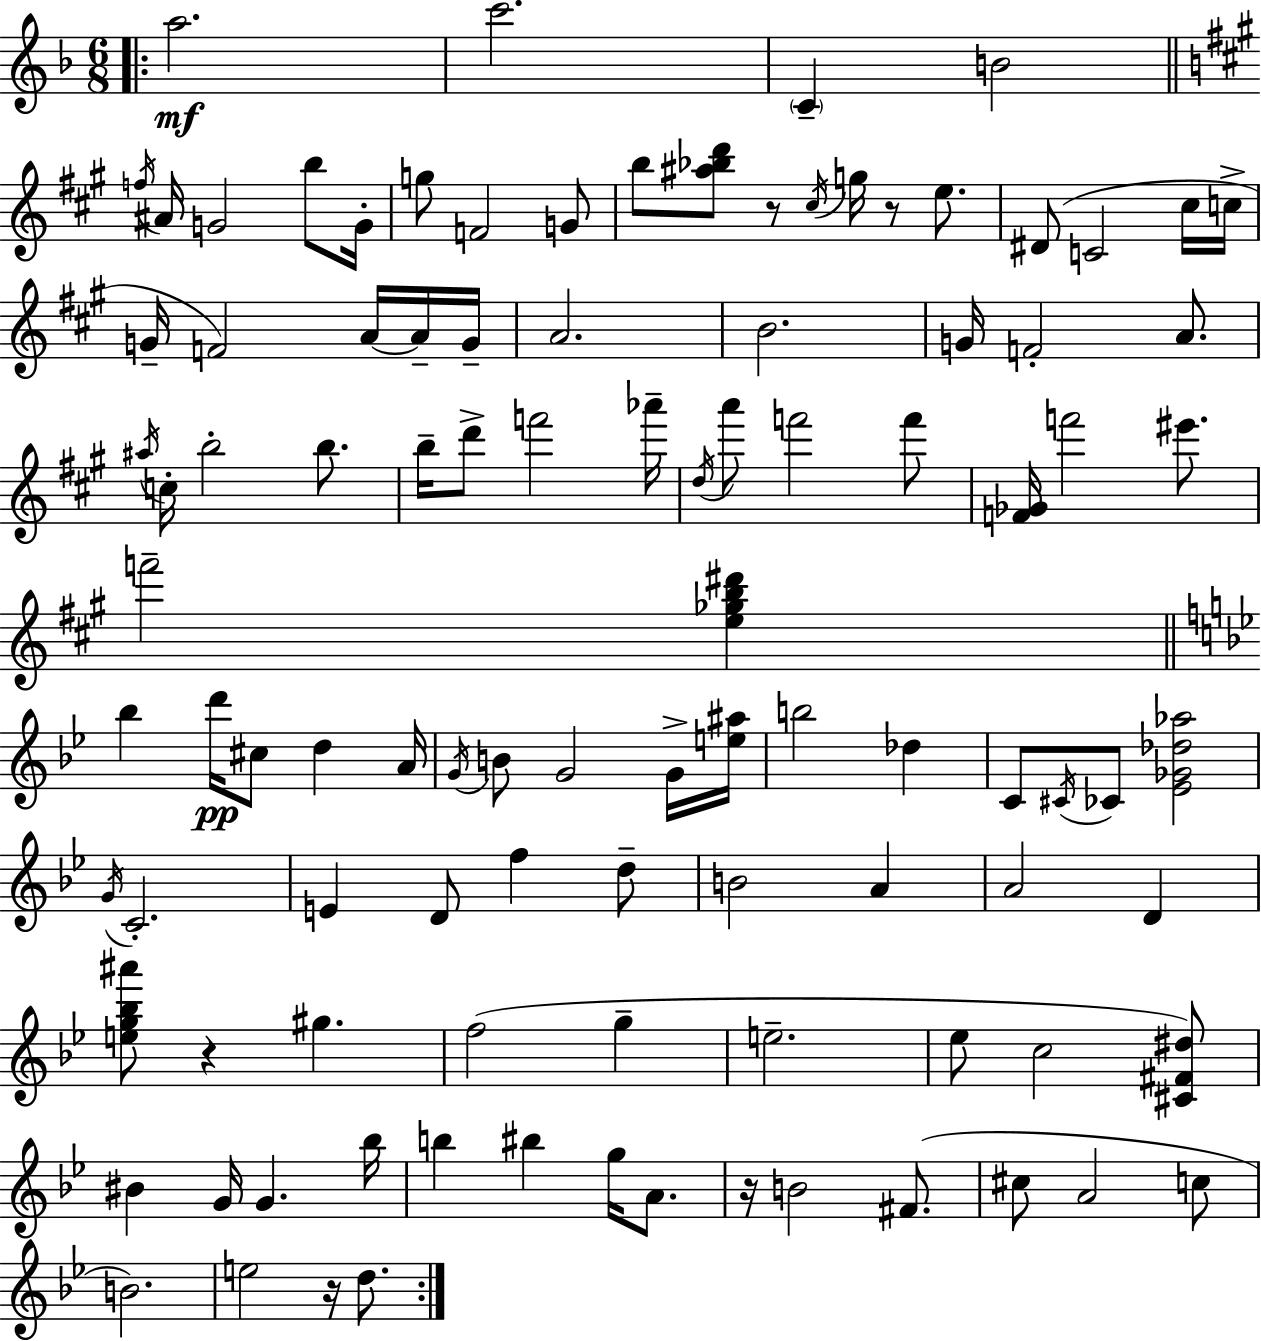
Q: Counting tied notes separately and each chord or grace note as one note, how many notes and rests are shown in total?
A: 103